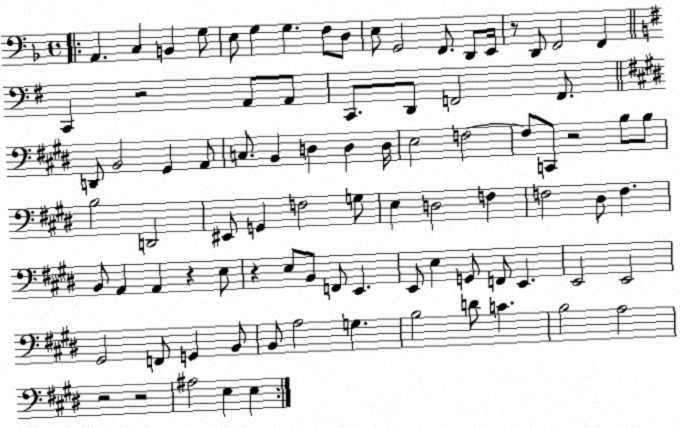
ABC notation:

X:1
T:
M:C
L:1/8
K:F clef=bass
|: A,,3 C,2 =B,,2 G, | E, G,2 G,3 F, D, | E, G,,4 F,,3/2 D,, E,,/2 | z D,, F,,4 F,,2 ||
K:G clef=bass
C,,2 z4 A,, A,, | C,,3/2 D,, =F,,4 =F,,3/2 ||
K:E clef=bass
=D,, B,,4 G,,2 A,, | =C,3/2 B,,2 =D,2 =D,2 =D,/2 | E,4 =F,4- | =F, =C,, z4 B, B, |
B,4 =D,,4 | ^E,, =G,,2 =F,4 =G, | E,2 =D,4 =F,2 | =F,4 D, =F,3 |
B,, A,,2 A,,2 z2 E, | z2 E, B,, =F,, E,,3 | E,, E,2 =G,, =F,, E,,3 | E,,4 E,,4 |
G,,4 =F,, =G,,2 B,, | B,, A,4 =G,3 | B,4 =D =C3 | B,4 A,4 |
z4 z4 | ^A,4 E,2 E,2 :|